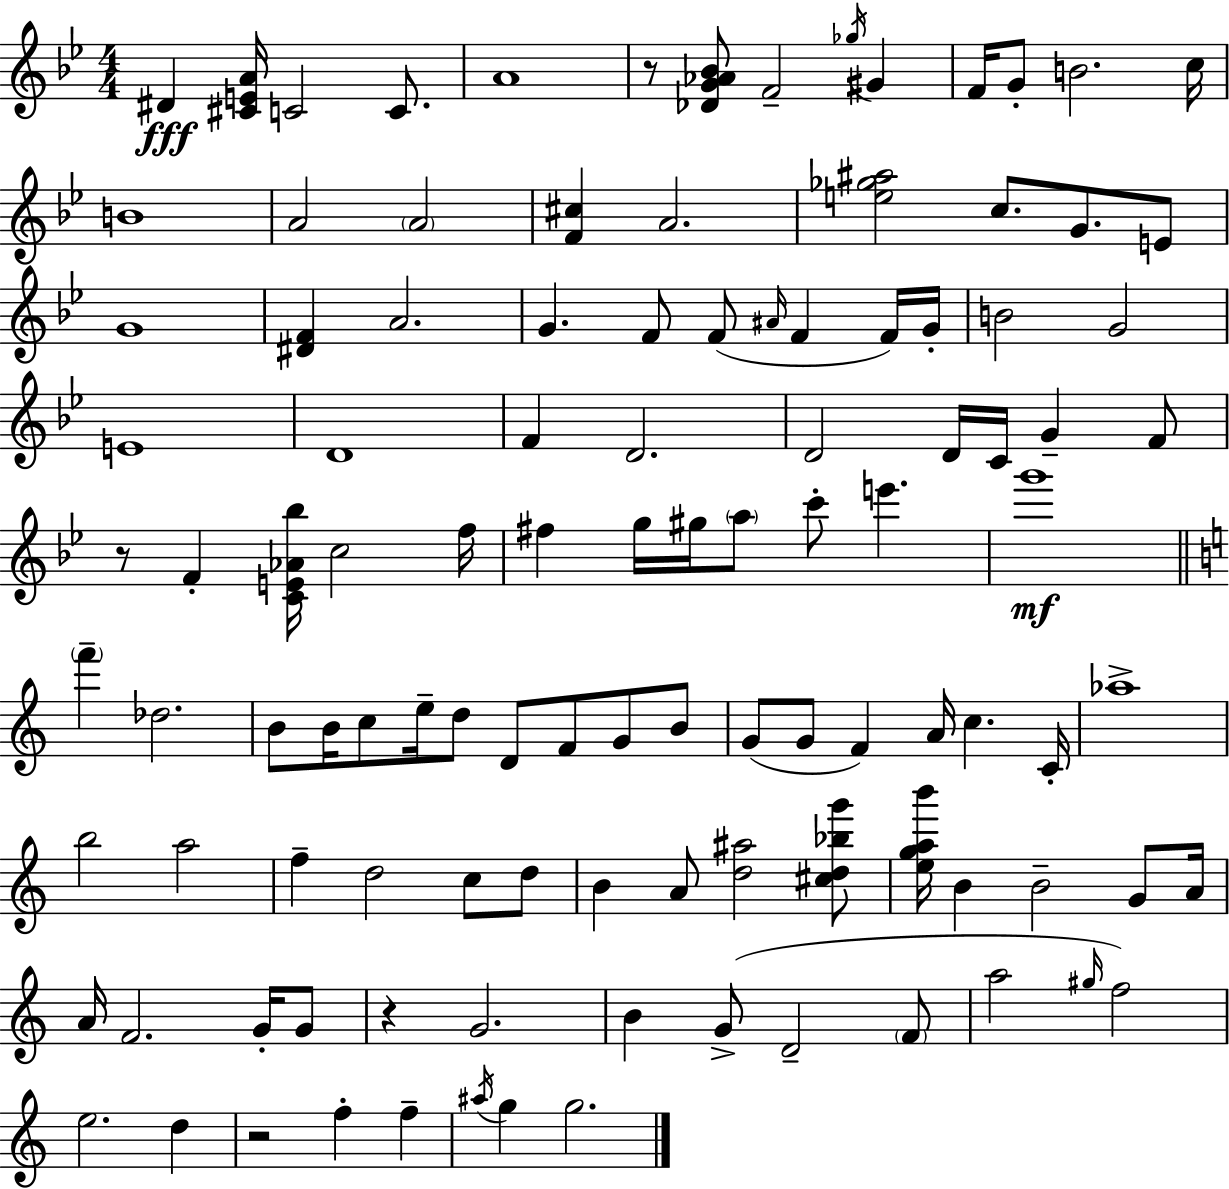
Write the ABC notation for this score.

X:1
T:
M:4/4
L:1/8
K:Bb
!fff!^D2 [^C=EA]/2 =C4 =C3/2 | A8 | z [_DG_AB] !tenuto!F4 {/_g/2} ^G2 | F/2 .G =B6 c/2 |
=B8 | A4 A4 | [F^c]2 A6 | [=e_g^a]4 c3/2 =G3/2 =E |
G8 | [^DF]2 A6 | G3 F (F {^A/2} F2 F/2) .G/2 | =B4 G4 |
=E8 | D8 | F2 D6 | D4 D/2 C/2 !tenuto!G2 F |
z .F2 [C=E_Ab]/2 c4 f/2 | ^f2 g/2 ^g/2 a .c' =e'3 | !mf!g'8 ||
K:C
!tenuto!f'2 _d6 | B B/2 c !tenuto!e/2 d D F G B | (G G F2) A/2 c3 .C/2 | !accent!_a8 |
b4 a4 | !tenuto!f2 d4 c d | B2 A [d^a]4 [^cd_bg'] | [egab']/2 B2 !tenuto!B4 G A/2 |
A/2 F6 .G/2 G | z2 G6 | B2 (!accent!G !tenuto!D4 F | a4 {^g/2} f4) |
e6 d2 | z4 .f2 !tenuto!f2 | {/^a/2} g2 g6 |]